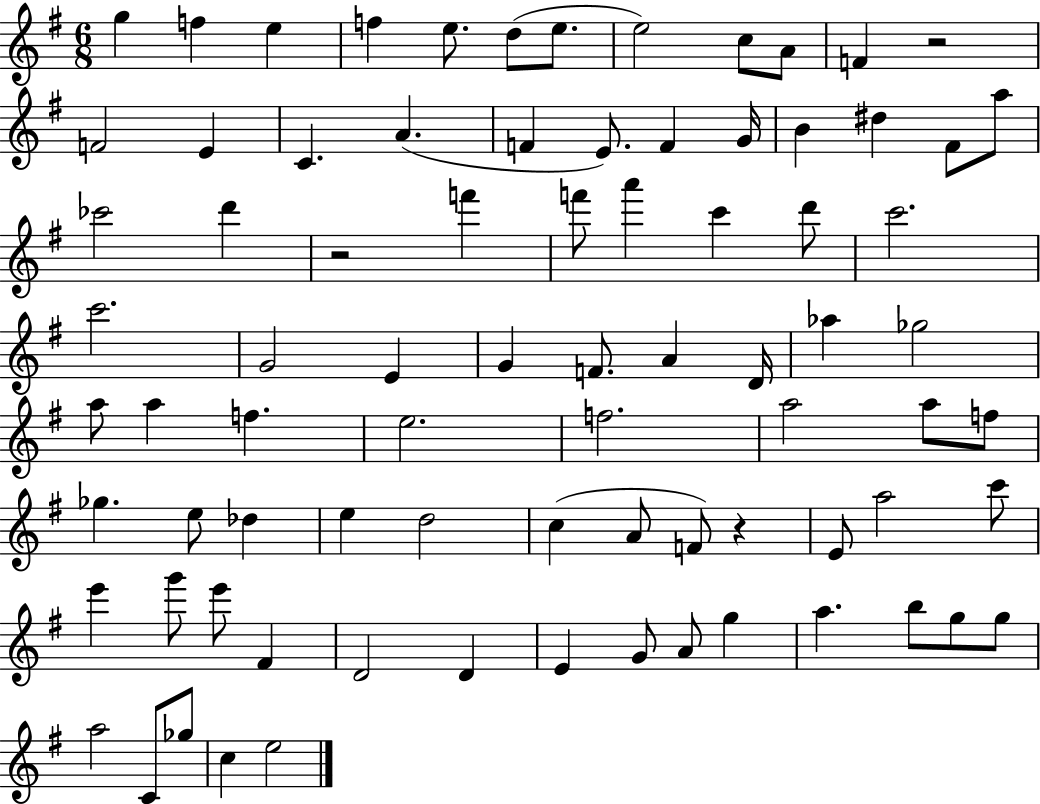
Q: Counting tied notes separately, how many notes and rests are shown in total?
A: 81